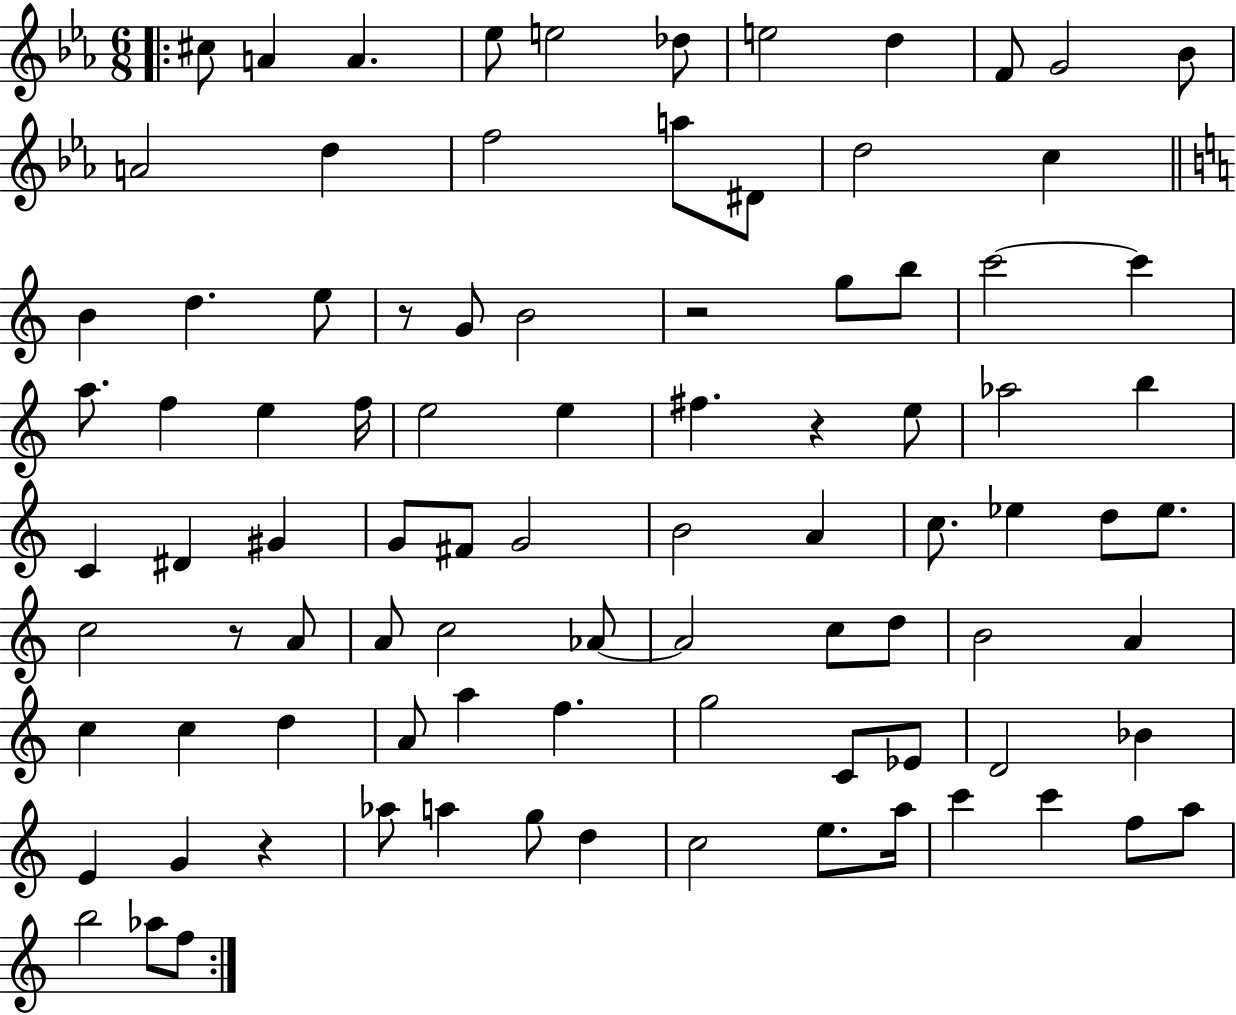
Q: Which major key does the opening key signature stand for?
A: Eb major